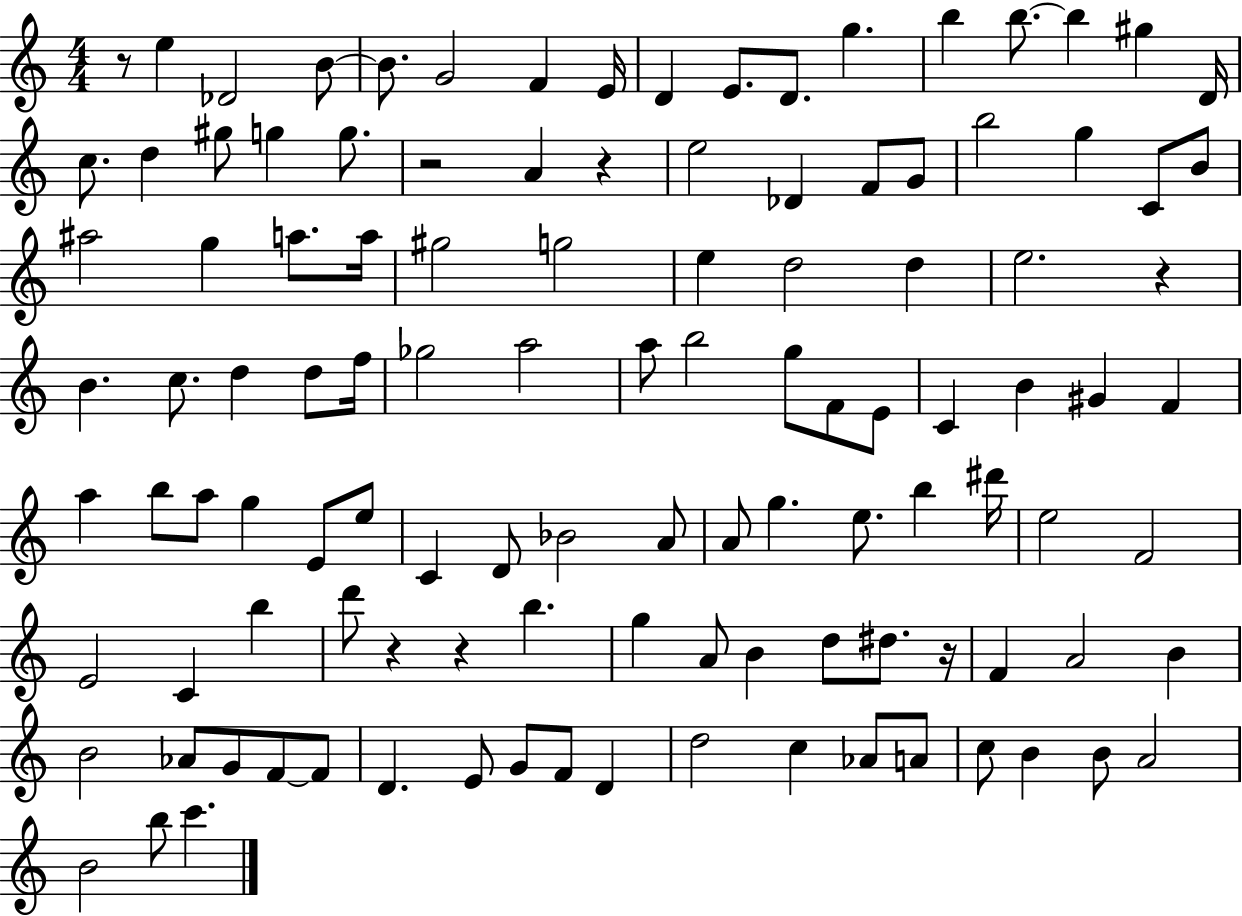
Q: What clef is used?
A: treble